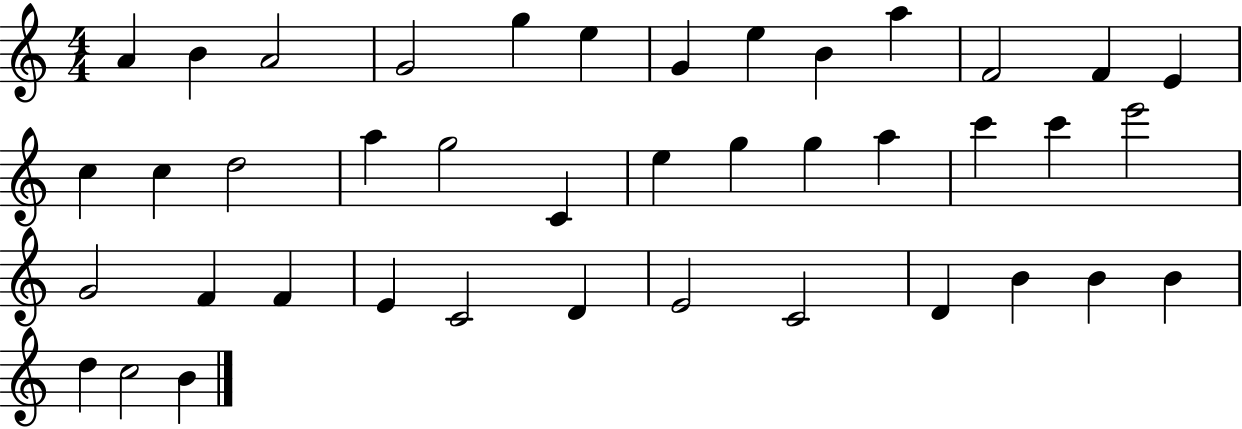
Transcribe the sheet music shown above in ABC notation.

X:1
T:
M:4/4
L:1/8
K:C
A2 B2 A4 | G4 g2 e2 | G2 e2 B2 a2 | F4 F2 E2 |
c2 c2 d4 | a2 g4 C2 | e2 g2 g2 a2 | c'2 c'2 e'4 |
G4 F2 F2 | E2 C4 D2 | E4 C4 | D2 B2 B2 B2 |
d2 c4 B2 |]